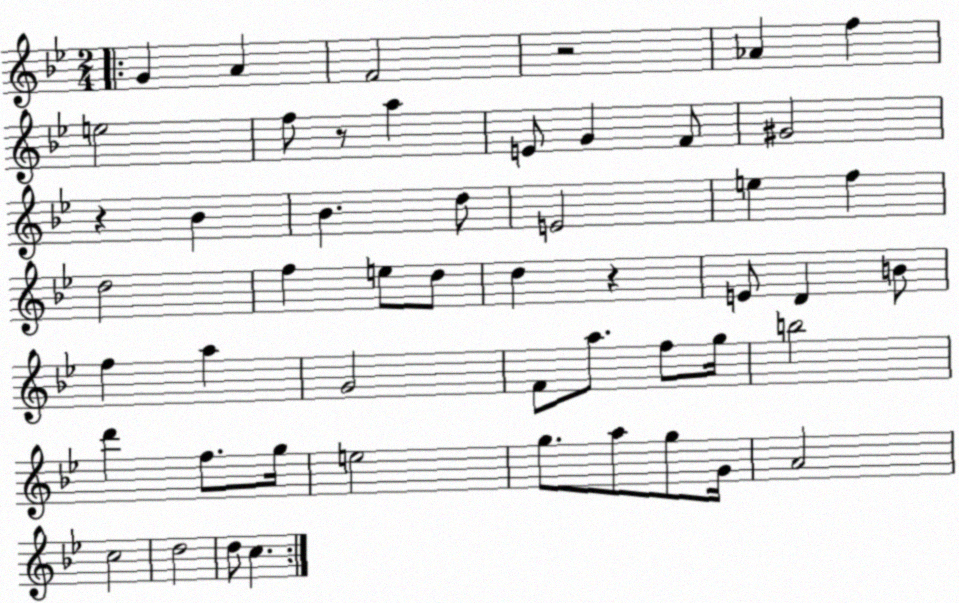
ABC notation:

X:1
T:
M:2/4
L:1/8
K:Bb
|: G2 A2 | F4 | z4 | _A2 f2 |
=e4 | f z a2 | =E G2 F | ^G4 |
z2 B2 | B3 d | =E4 | =e2 f2 |
d4 | f2 =e d | d2 z2 | =E D2 =B |
f2 a2 | G4 | F a3/2 f g/2 | =b4 |
d'2 f3/2 g/2 | =e4 | g3/2 a g G/2 | A4 |
c4 | d4 | d c3 :|